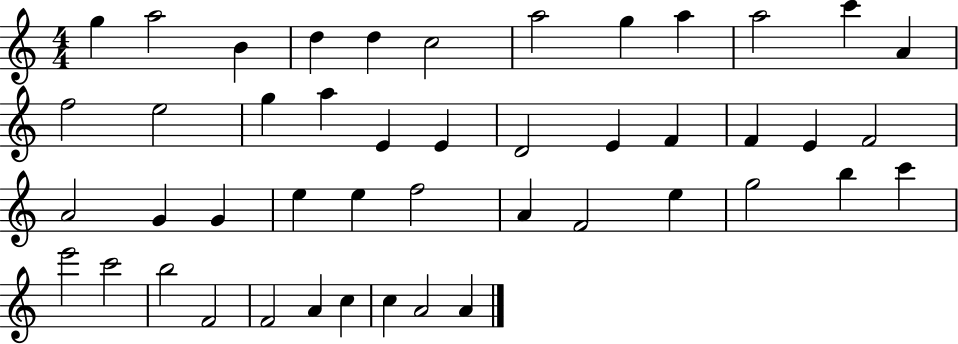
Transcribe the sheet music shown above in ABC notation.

X:1
T:
M:4/4
L:1/8
K:C
g2 a4 B2 | d2 d2 c4 | a4 g2 a2 | a4 c'2 A2 |
f4 e4 | g2 a2 E2 E2 | D4 E2 F2 | F2 E2 F4 |
A4 G2 G2 | e2 e2 f4 | A2 F4 e2 | g4 b2 c'2 |
e'4 c'4 | b4 F4 | F4 A2 c2 | c2 A4 A2 |]